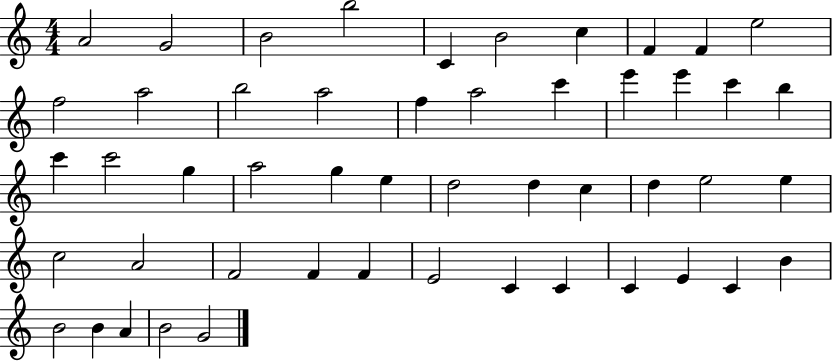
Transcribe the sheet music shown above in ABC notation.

X:1
T:
M:4/4
L:1/8
K:C
A4 G4 | B4 b4 | C2 B4 c2 | F2 F2 e4 |
f4 a4 | b4 a4 | f2 a4 c'2 | e'2 e'2 c'2 b2 |
c'2 c'4 g2 | a4 g2 e2 | d4 d2 c2 | d2 e4 e2 |
c4 A4 | F4 F2 F2 | E4 C2 C2 | C2 E2 C2 B2 |
B4 B2 A2 | B4 G4 |]